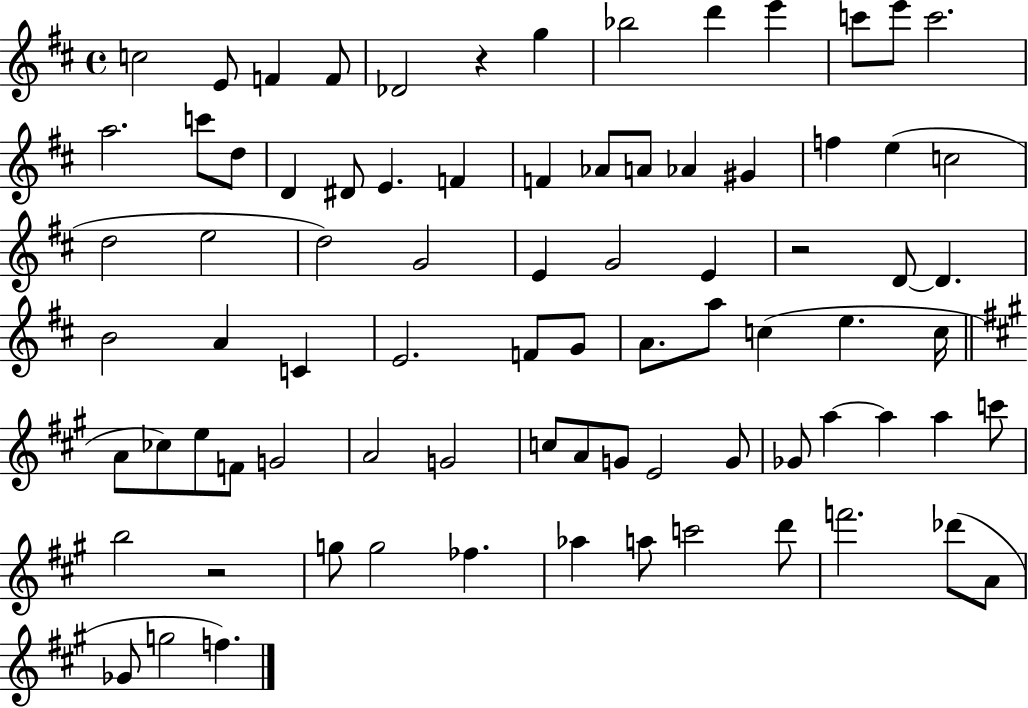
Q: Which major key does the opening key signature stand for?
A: D major